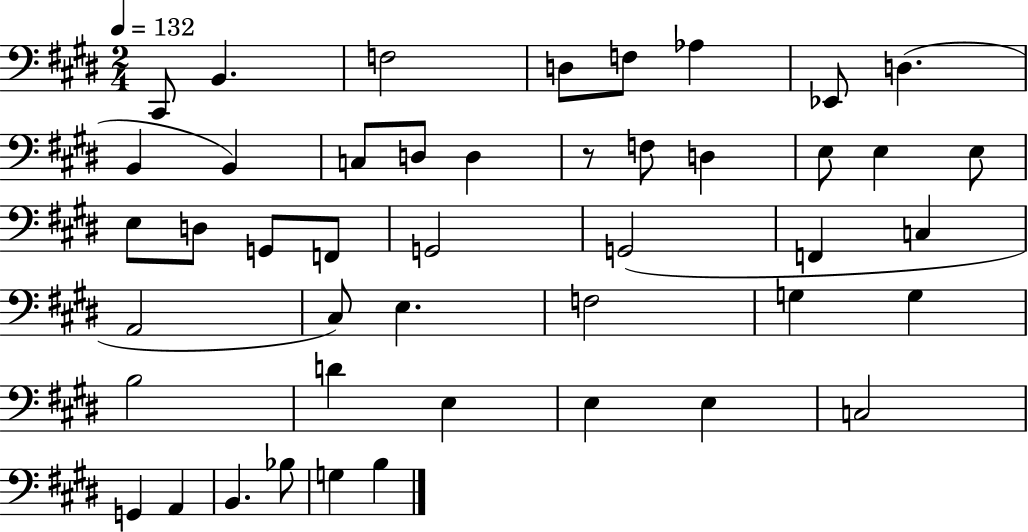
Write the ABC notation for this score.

X:1
T:
M:2/4
L:1/8
Q:1/4=132
K:E clef=bass
C,, B,,3 | =F,4 | =D, =F, _A,2 | _E,, (=D,3 |
B,,2 B,,2) | =C, =D, =D,2 | z =F, =D,2 | E, E,2 E, |
E, =D, =G,, =F,, | =G,,4 | (=G,,4 | =F,,2 =C,2 |
A,,4 | C,) E,3 | =F,4 | =G,2 =G,2 |
B,4 | =D2 E,2 | E,2 E,2 | =C,4 |
=G,,2 A,,2 | B,,3 _B, | =G,2 B,2 |]